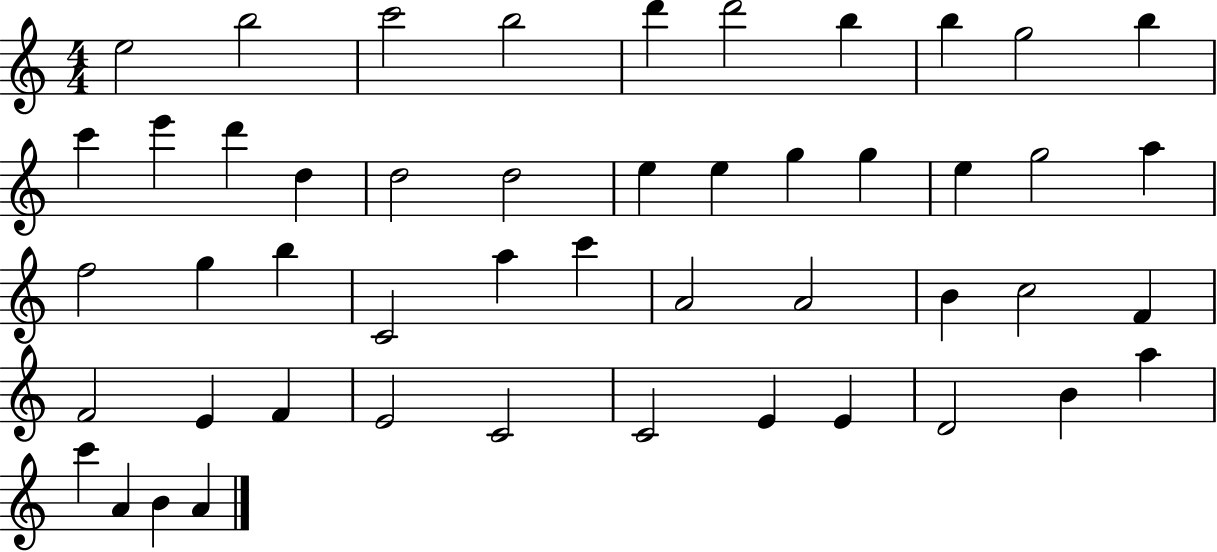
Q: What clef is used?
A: treble